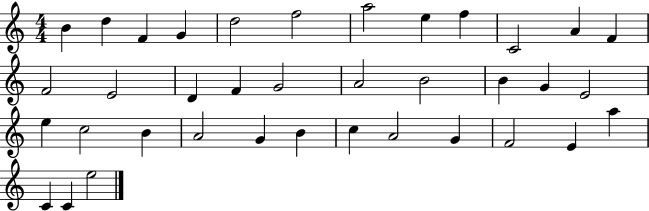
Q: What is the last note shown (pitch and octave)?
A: E5